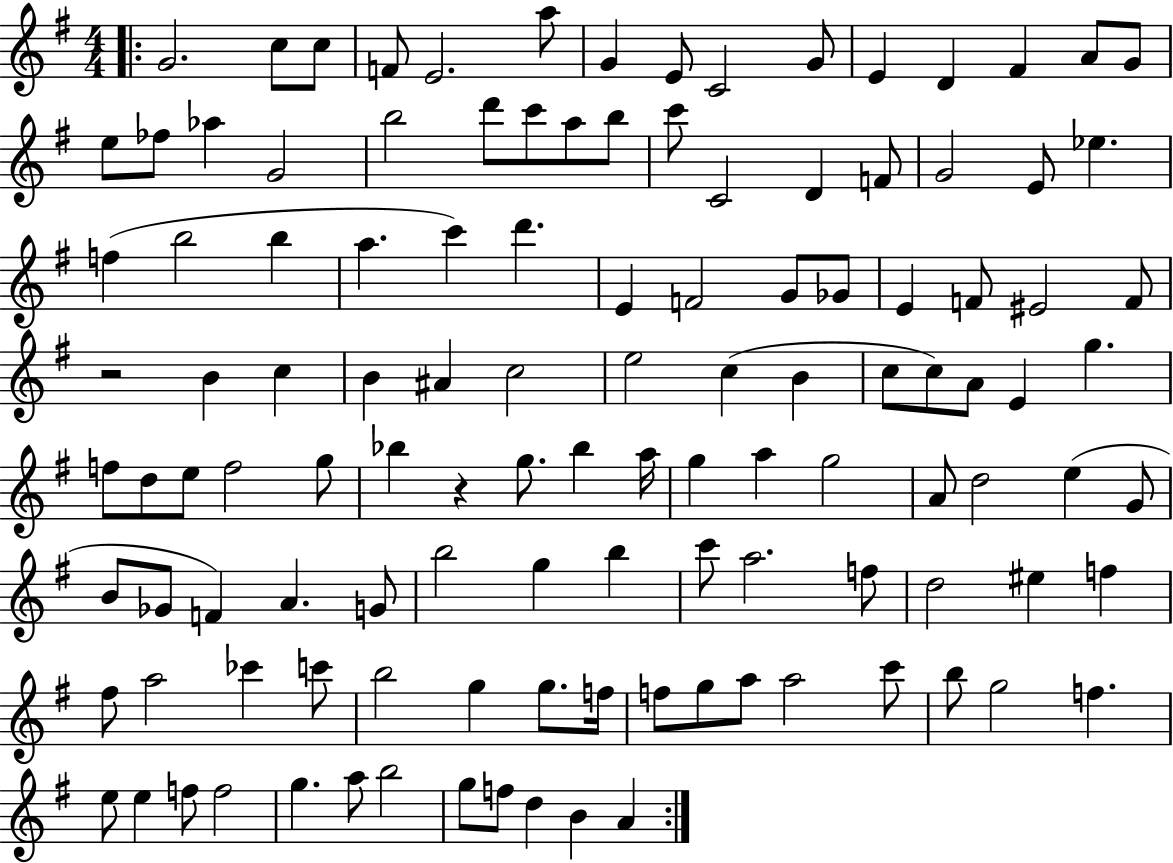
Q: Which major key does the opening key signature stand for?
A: G major